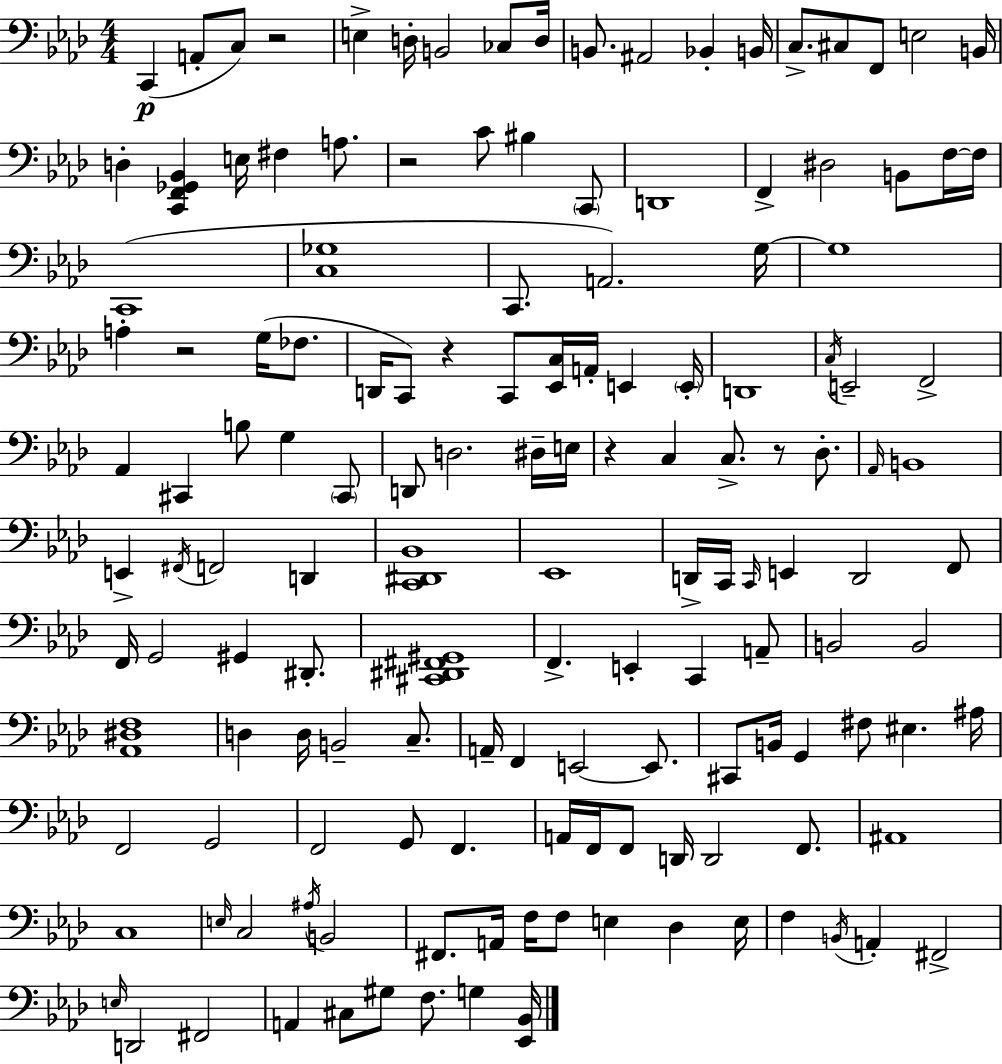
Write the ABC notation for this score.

X:1
T:
M:4/4
L:1/8
K:Ab clef=bass
(!p!C,,2 .=A,, C,) z4 | !accent!=E,2 .=D,/2 =B,,4 _C, =D,/2 | =B,,3/2 ^A,,4 ._B,,2 =B,,/2 | !accent!C,3/2 ^C, F,, =E,4 =B,,/2 |
.=D,2 [C,,F,,_G,,B,,]2 =E,/2 ^F,2 =A,3/2 | z4 C ^B,2 C,, | =D,,8 | !accent!F,,2 ^D,4 =B,, F,/2- F,/2 |
(C,,8 | [C,_G,]8 | C,,3/2 =A,,6) G,/2- | G,8 |
.=A,2 z4 (G,/2 _F,3/2 | =D,,/2 C,,) z2 C,, [E,,C,]/2 .=A,,/2 =E,,2 .=E,,/2 | =D,,8 | {/C,/2} !tenuto!=E,,4 !accent!F,,4 |
A,,2 ^C,,2 =B, G,2 ^C,, | =D,, =D,6 !tenuto!^D,/2 =E,/2 | z2 C,2 !accent!C,3/2 z .D,3/2 | {A,,/2} =B,,8 |
!accent!=E,,2 {/^F,,/2} =F,,4 =D,,2 | [C,,^D,,B,,]8 | E,,8 | !accent!=D,,/2 C,,/2 {C,,/2} =E,,2 =D,,4 F,, |
F,,/2 G,,4 ^G,,2 .^D,,3/2 | [^C,,^D,,^F,,^G,,]8 | !accent!F,,3 .=E,,2 C,,2 !tenuto!=A,, | =B,,4 =B,,4 |
[A,,^D,F,]8 | =D,2 =D,/2 !tenuto!=B,,4 !tenuto!C,3/2 | !tenuto!=A,,/2 F,,2 =E,,4- =E,,3/2 | ^C,, =B,,/2 G,,2 ^F, ^E,3 ^A,/2 |
F,,4 G,,4 | F,,4 G,, F,,3 | =A,,/2 F,,/2 F,, =D,,/2 =D,,4 F,,3/2 | ^A,,8 |
C,8 | {=E,/2} C,4 {/^A,/2} =B,,4 | ^F,,3/2 =A,,/2 =F,/2 =F, =E,2 D,2 =E,/2 | F,2 {/=B,,/2} .=A,,2 !accent!^F,,4 |
{=E,/2} =D,,4 ^F,,4 | =A,,2 ^C, ^G, F,3/2 =G,2 [E,,B,,]/2 |]